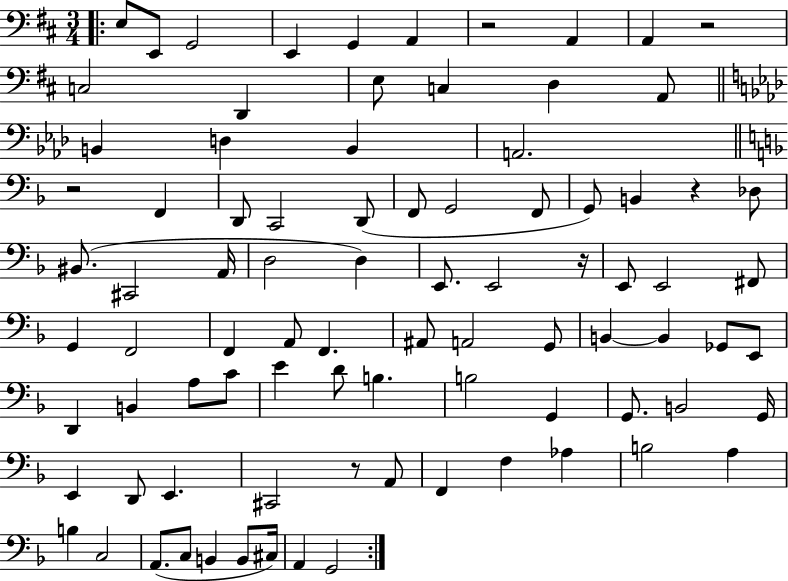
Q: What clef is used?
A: bass